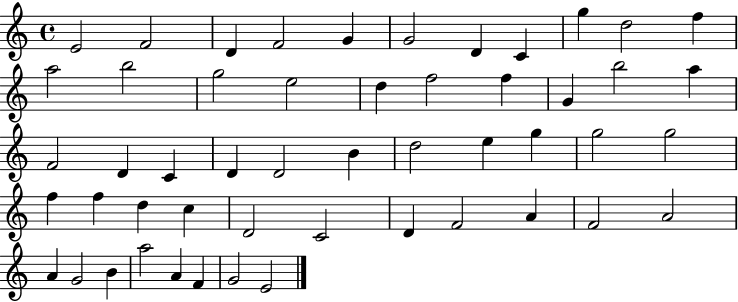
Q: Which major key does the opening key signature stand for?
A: C major